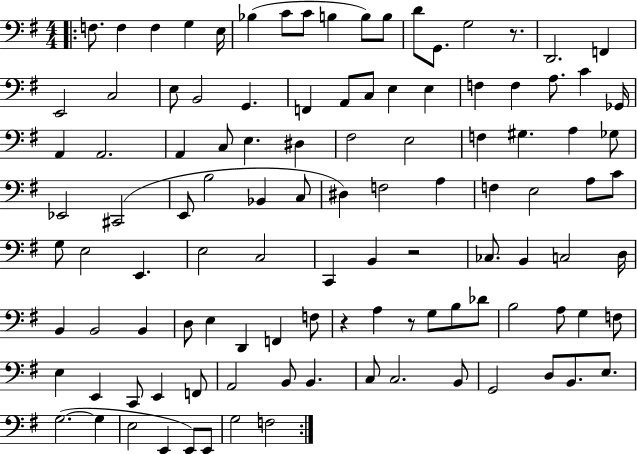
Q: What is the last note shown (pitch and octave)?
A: F3